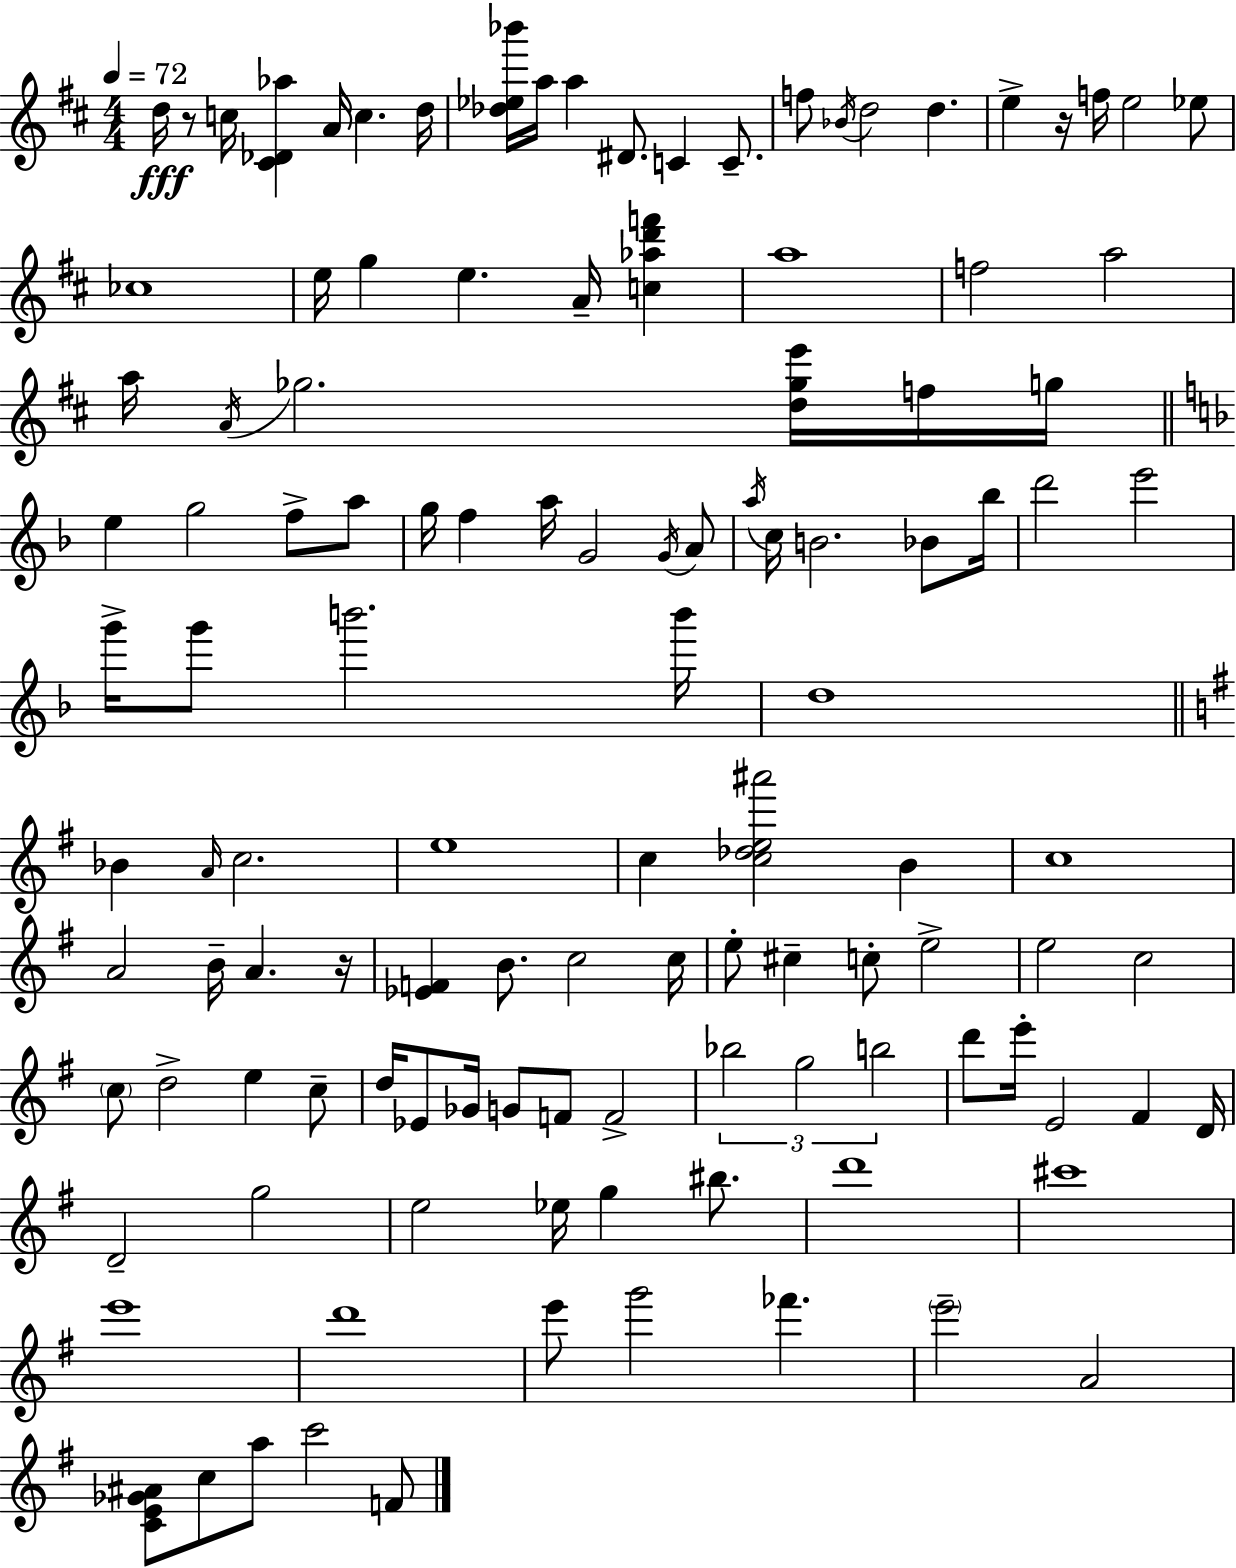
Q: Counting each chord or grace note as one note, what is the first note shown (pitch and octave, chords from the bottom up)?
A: D5